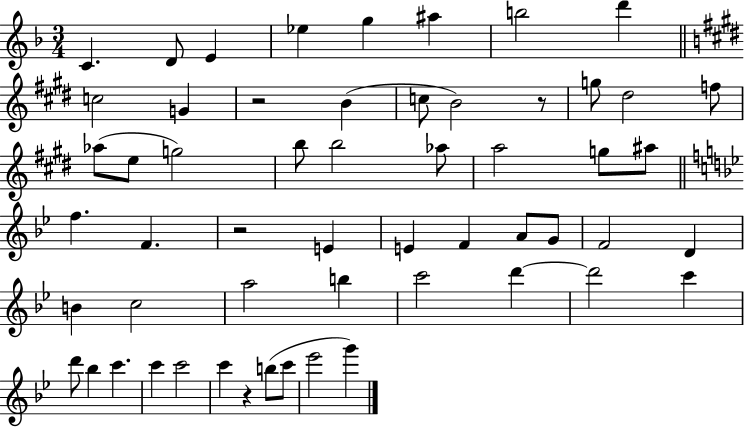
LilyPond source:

{
  \clef treble
  \numericTimeSignature
  \time 3/4
  \key f \major
  c'4. d'8 e'4 | ees''4 g''4 ais''4 | b''2 d'''4 | \bar "||" \break \key e \major c''2 g'4 | r2 b'4( | c''8 b'2) r8 | g''8 dis''2 f''8 | \break aes''8( e''8 g''2) | b''8 b''2 aes''8 | a''2 g''8 ais''8 | \bar "||" \break \key bes \major f''4. f'4. | r2 e'4 | e'4 f'4 a'8 g'8 | f'2 d'4 | \break b'4 c''2 | a''2 b''4 | c'''2 d'''4~ | d'''2 c'''4 | \break d'''8 bes''4 c'''4. | c'''4 c'''2 | c'''4 r4 b''8( c'''8 | ees'''2 g'''4) | \break \bar "|."
}